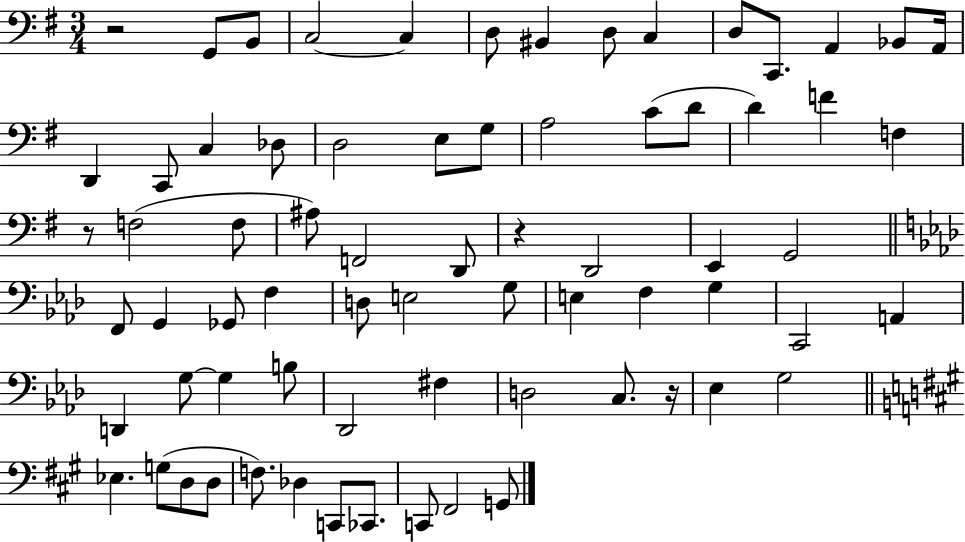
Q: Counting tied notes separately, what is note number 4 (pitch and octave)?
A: C3